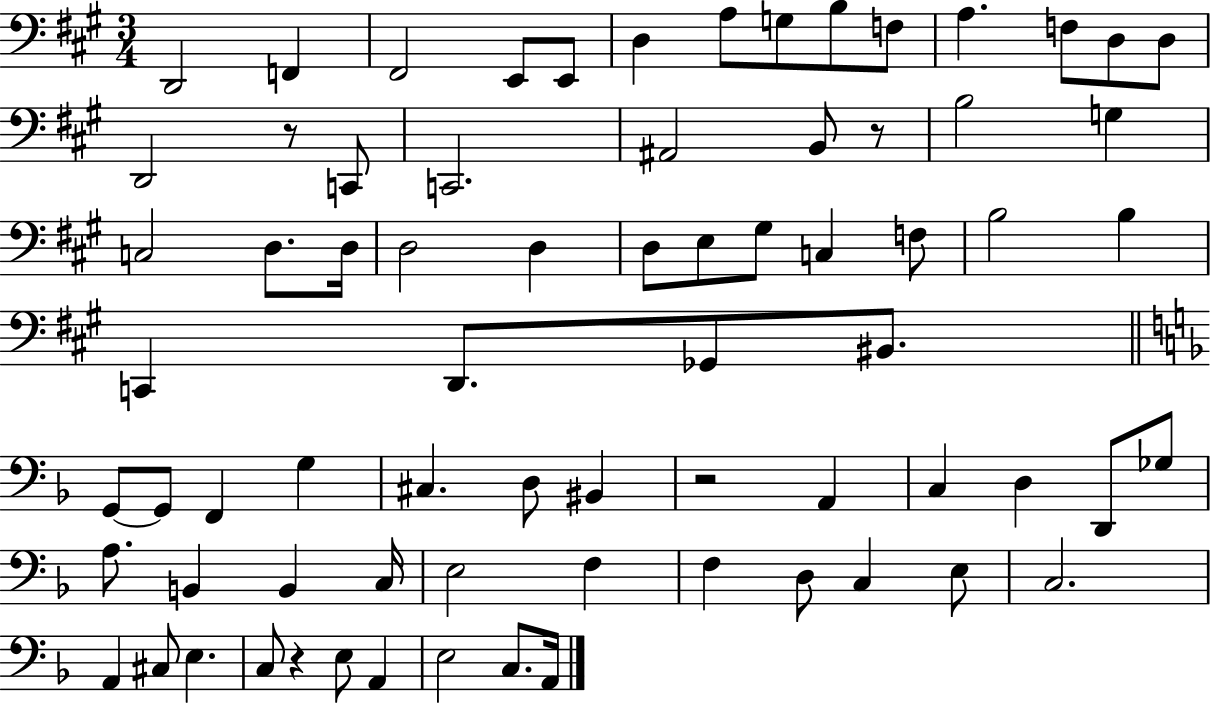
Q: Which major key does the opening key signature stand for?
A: A major